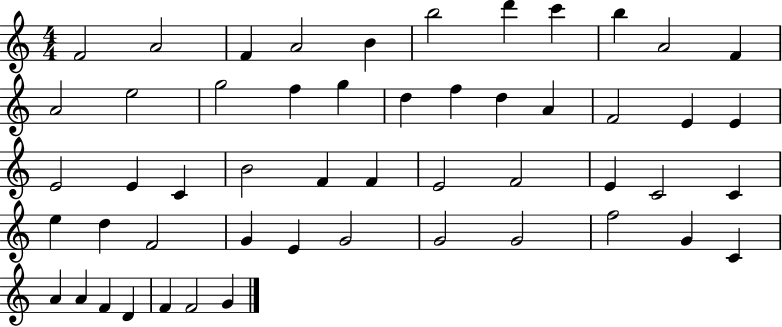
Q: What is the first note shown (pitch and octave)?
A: F4